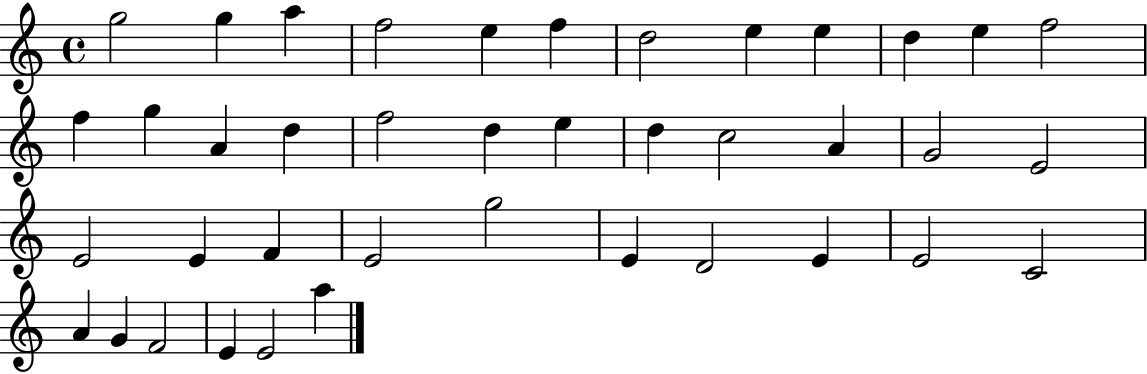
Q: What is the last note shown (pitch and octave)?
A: A5